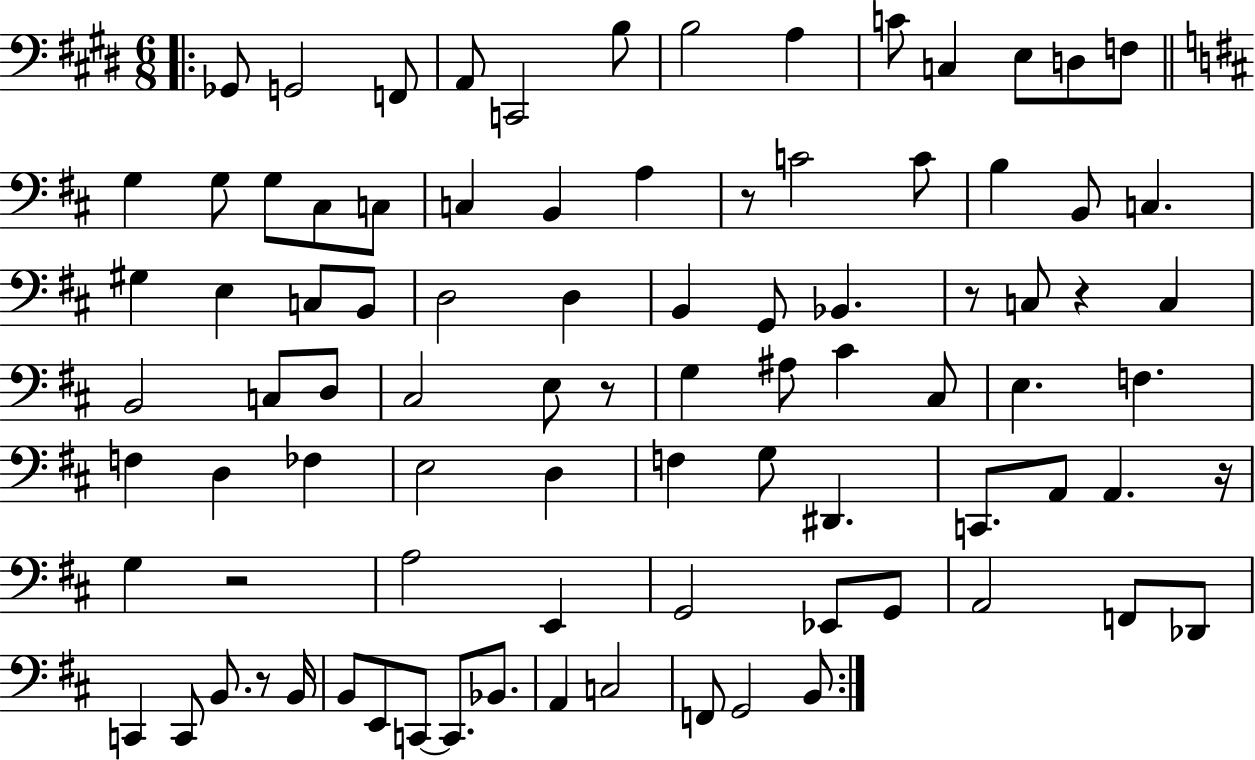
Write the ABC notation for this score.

X:1
T:
M:6/8
L:1/8
K:E clef=bass
|: _G,, =G,,4 =F,, | A,, =C,,4 B, | B,4 A,2 | =C =C,2 E, =D, =F, ||
K:D clef=bass
G,2 G, G, C, =C, | =C,2 B,,2 A,2 | z =C4 =C | B,2 B,, =C,3 |
^G,2 E,2 =C, B,, | D,4 D,2 | B,,2 G,, _B,,3 | z =C, z2 =C,2 |
B,,4 =C, D, | C,4 E, z | G,2 ^A, C2 C, | E,3 =F,3 |
=F,2 D,2 _F,2 | E,4 D,2 | =F,2 G, ^D,,3 | =C,,3/2 A,, A,,3 z/2 |
G,2 z4 | A,4 E,,2 | G,,4 _E,, G,, | A,,4 =F,, _D,, |
=C,,2 =C,, B,,3/2 z B,,/2 | B,, E,, =C,,- =C,,3/2 _B,,3/2 | A,,2 =C,4 | =F,, G,,4 B,, :|